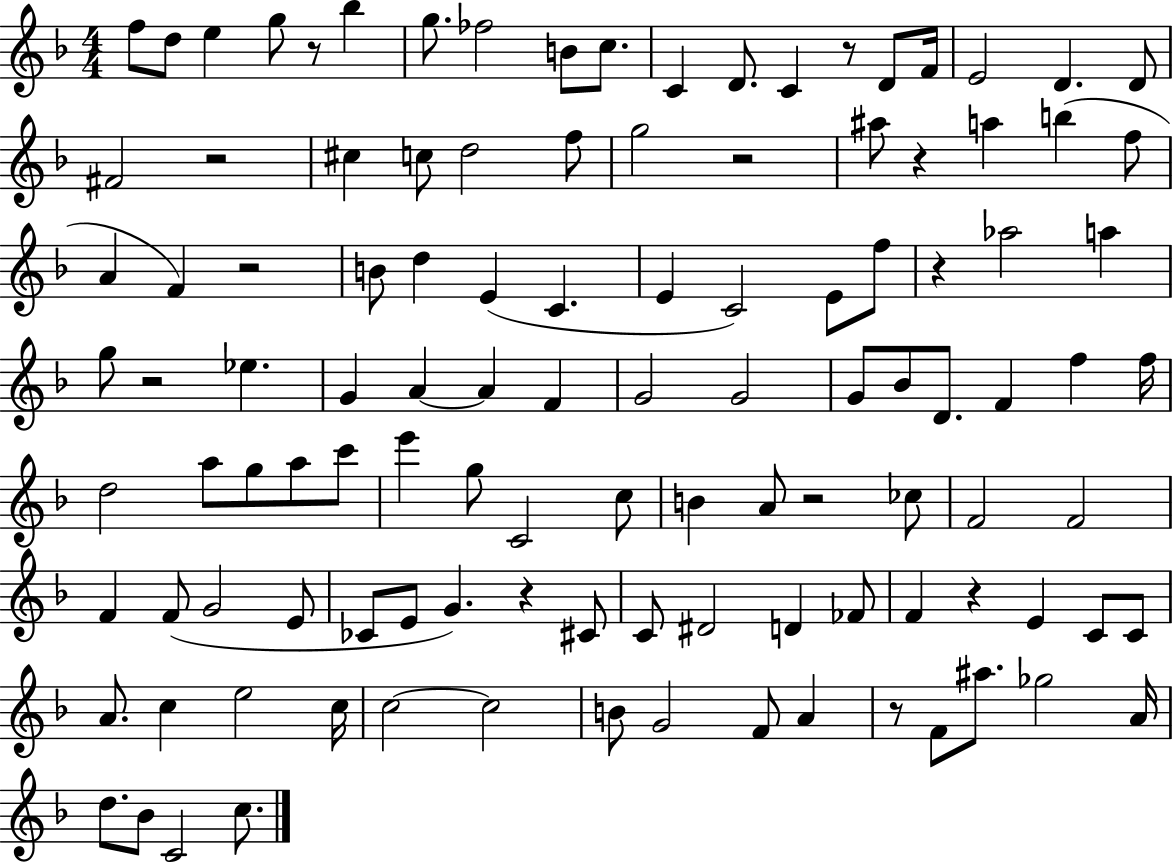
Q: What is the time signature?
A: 4/4